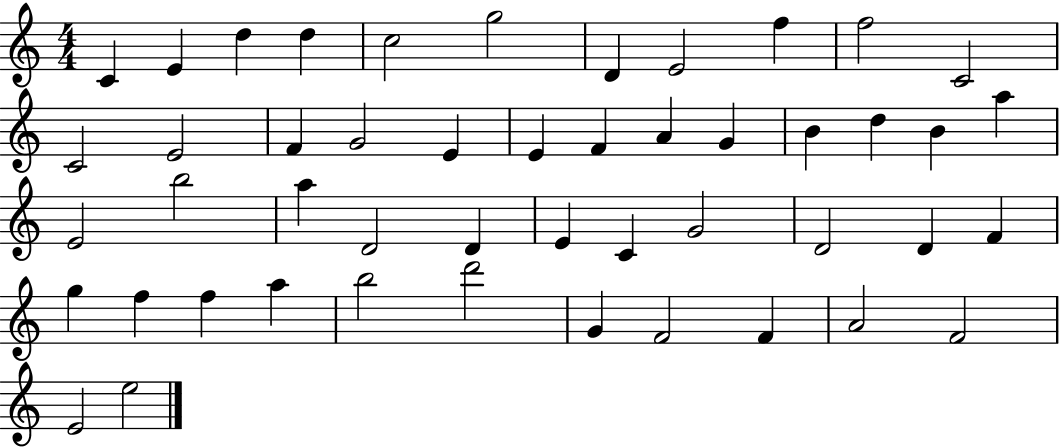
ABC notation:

X:1
T:
M:4/4
L:1/8
K:C
C2 E2 d2 d2 | c4 g4 | D2 E4 f2 | f4 C4 |
C4 E4 | F2 G4 E2 | E2 F2 A2 G2 | B2 d2 B2 a2 |
E4 b4 | a2 D4 D2 | E2 C2 G4 | D4 D2 F2 |
g2 f2 f2 a2 | b4 d'4 | G2 F4 F2 | A4 F4 |
E4 e4 |]